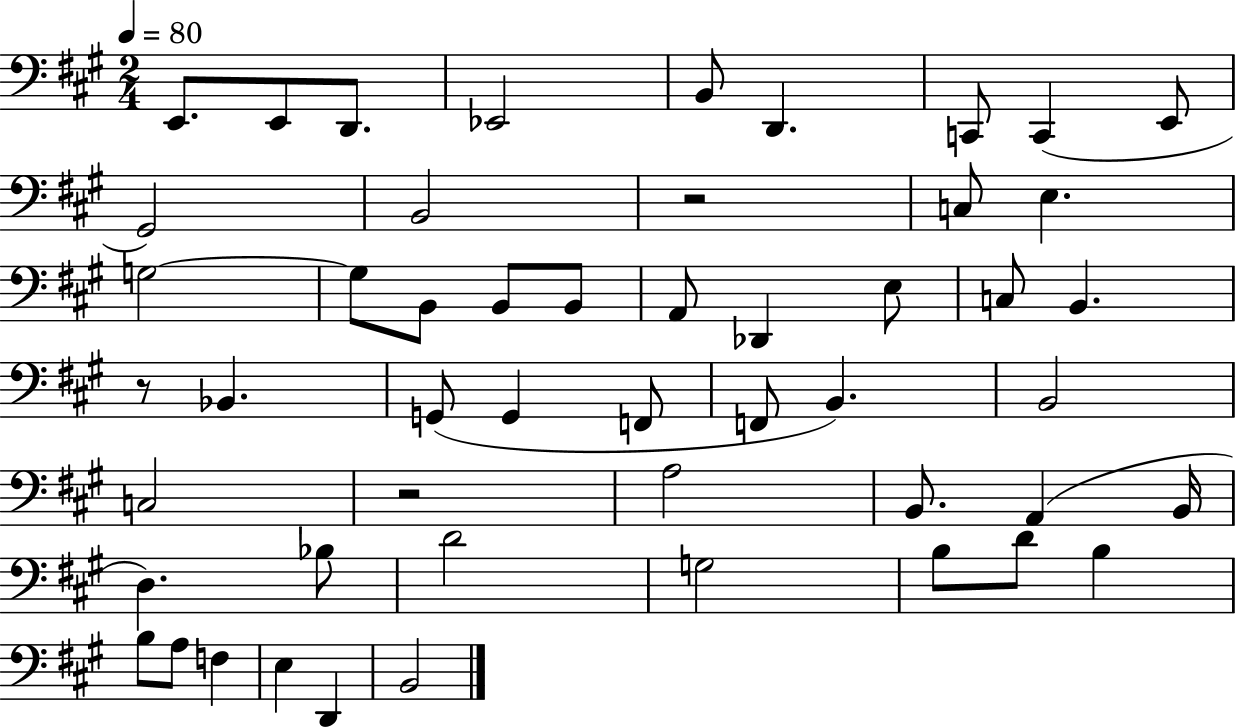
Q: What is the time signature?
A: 2/4